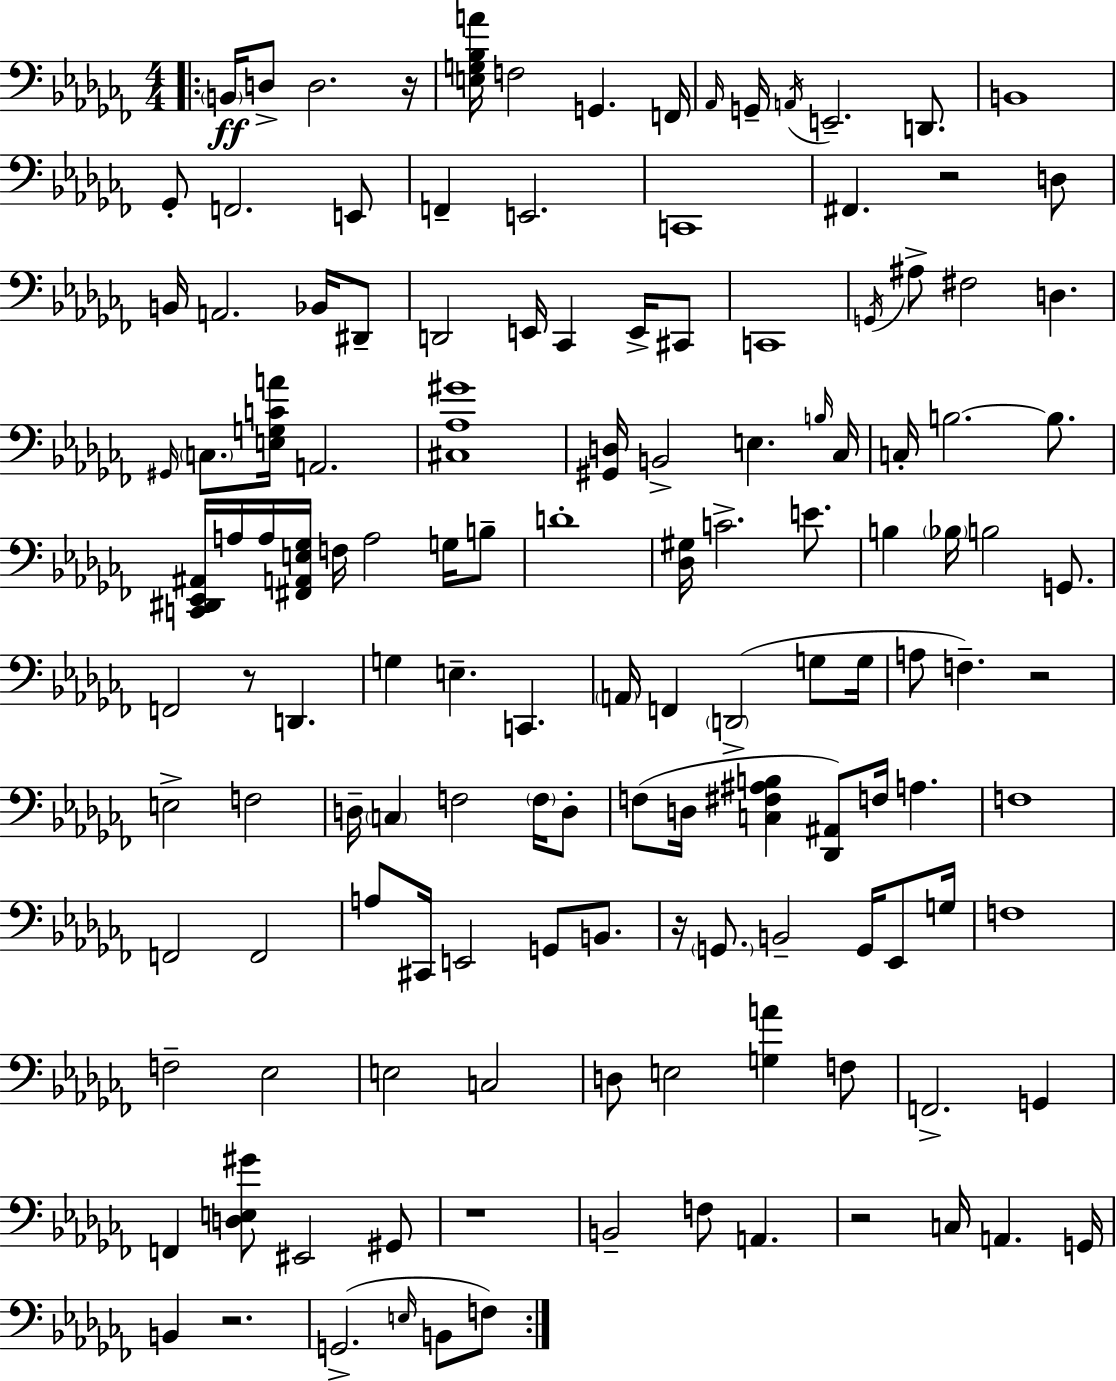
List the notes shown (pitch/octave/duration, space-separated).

B2/s D3/e D3/h. R/s [E3,G3,Bb3,A4]/s F3/h G2/q. F2/s {Ab2/s} G2/s {A2/s} E2/h. D2/e. B2/w Gb2/e F2/h. E2/e F2/q E2/h. C2/w F#2/q. R/h D3/e B2/s A2/h. Bb2/s D#2/e D2/h E2/s Cb2/q E2/s C#2/e C2/w {G2/s} A#3/e F#3/h D3/q. {G#2/s} C3/e. [E3,G3,C4,A4]/s A2/h. [C#3,Ab3,G#4]/w [G#2,D3]/s B2/h E3/q. {B3/s} Cb3/s C3/s B3/h. B3/e. [C2,D#2,Eb2,A#2]/s A3/s A3/s [F#2,A2,E3,Gb3]/s F3/s A3/h G3/s B3/e D4/w [Db3,G#3]/s C4/h. E4/e. B3/q Bb3/s B3/h G2/e. F2/h R/e D2/q. G3/q E3/q. C2/q. A2/s F2/q D2/h G3/e G3/s A3/e F3/q. R/h E3/h F3/h D3/s C3/q F3/h F3/s D3/e F3/e D3/s [C3,F#3,A#3,B3]/q [Db2,A#2]/e F3/s A3/q. F3/w F2/h F2/h A3/e C#2/s E2/h G2/e B2/e. R/s G2/e. B2/h G2/s Eb2/e G3/s F3/w F3/h Eb3/h E3/h C3/h D3/e E3/h [G3,A4]/q F3/e F2/h. G2/q F2/q [D3,E3,G#4]/e E#2/h G#2/e R/w B2/h F3/e A2/q. R/h C3/s A2/q. G2/s B2/q R/h. G2/h. {E3/s} B2/e F3/e